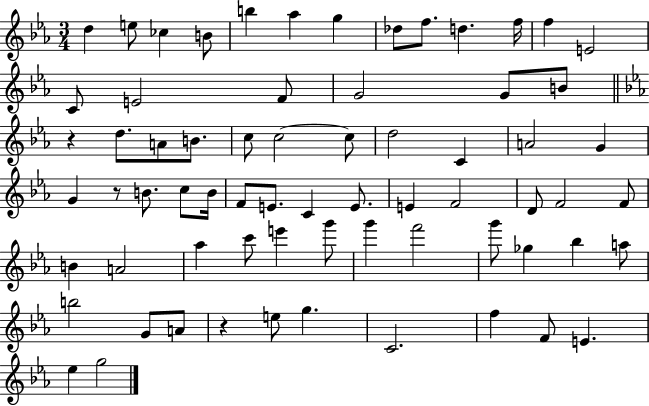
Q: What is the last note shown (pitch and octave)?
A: G5